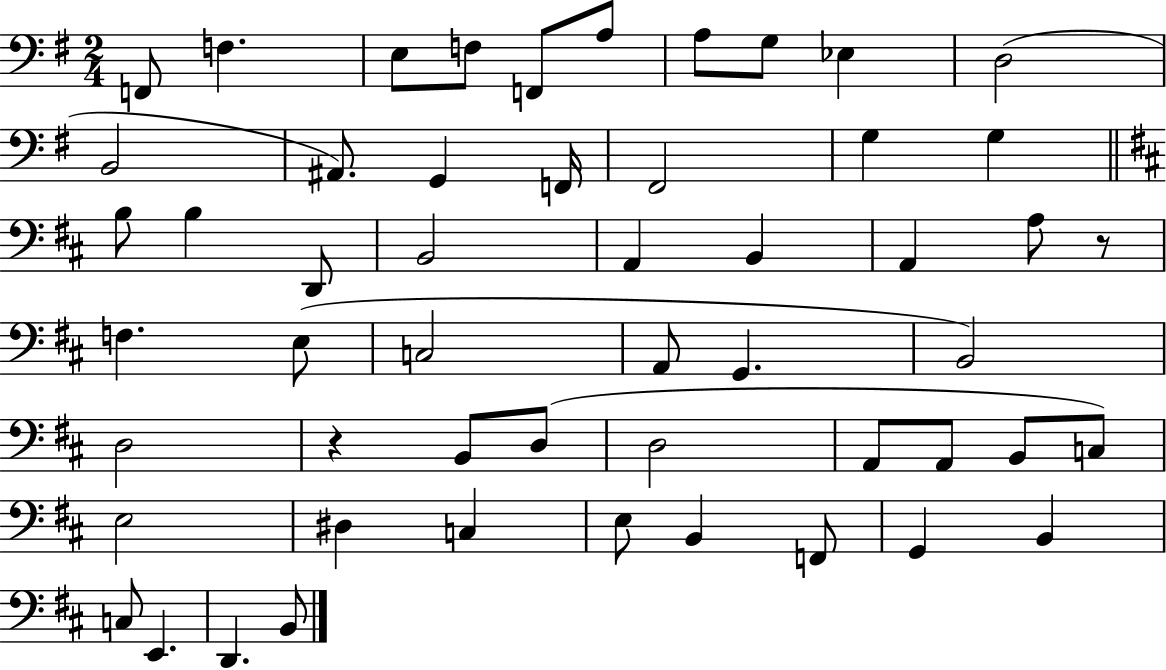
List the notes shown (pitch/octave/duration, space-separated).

F2/e F3/q. E3/e F3/e F2/e A3/e A3/e G3/e Eb3/q D3/h B2/h A#2/e. G2/q F2/s F#2/h G3/q G3/q B3/e B3/q D2/e B2/h A2/q B2/q A2/q A3/e R/e F3/q. E3/e C3/h A2/e G2/q. B2/h D3/h R/q B2/e D3/e D3/h A2/e A2/e B2/e C3/e E3/h D#3/q C3/q E3/e B2/q F2/e G2/q B2/q C3/e E2/q. D2/q. B2/e